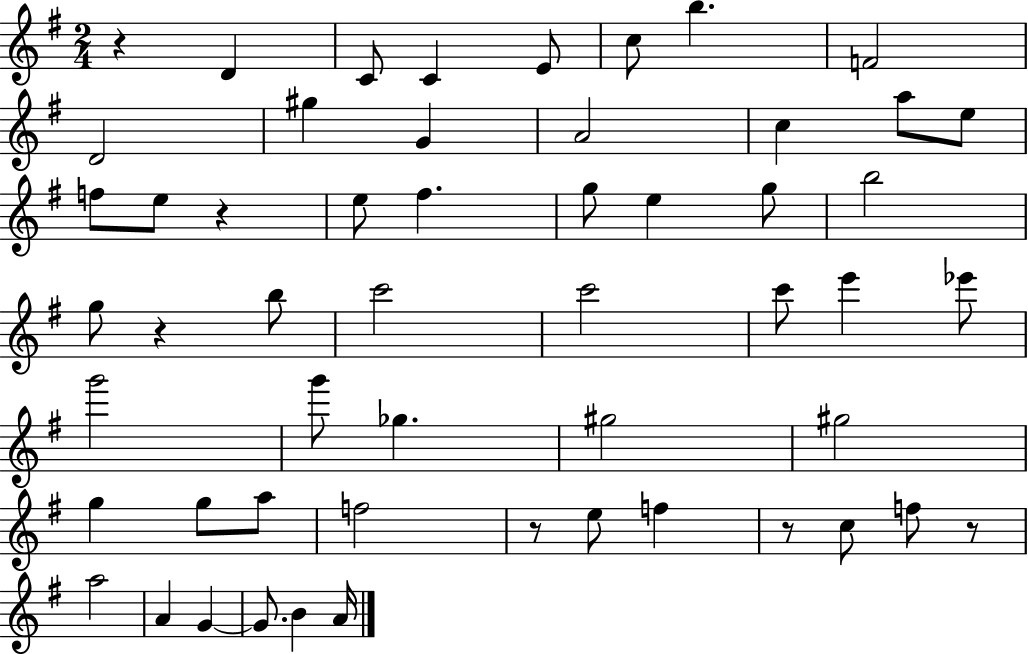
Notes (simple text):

R/q D4/q C4/e C4/q E4/e C5/e B5/q. F4/h D4/h G#5/q G4/q A4/h C5/q A5/e E5/e F5/e E5/e R/q E5/e F#5/q. G5/e E5/q G5/e B5/h G5/e R/q B5/e C6/h C6/h C6/e E6/q Eb6/e G6/h G6/e Gb5/q. G#5/h G#5/h G5/q G5/e A5/e F5/h R/e E5/e F5/q R/e C5/e F5/e R/e A5/h A4/q G4/q G4/e. B4/q A4/s